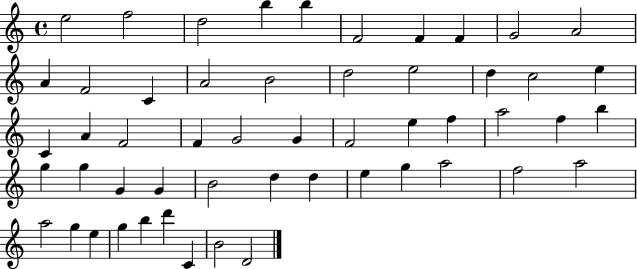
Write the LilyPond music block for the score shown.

{
  \clef treble
  \time 4/4
  \defaultTimeSignature
  \key c \major
  e''2 f''2 | d''2 b''4 b''4 | f'2 f'4 f'4 | g'2 a'2 | \break a'4 f'2 c'4 | a'2 b'2 | d''2 e''2 | d''4 c''2 e''4 | \break c'4 a'4 f'2 | f'4 g'2 g'4 | f'2 e''4 f''4 | a''2 f''4 b''4 | \break g''4 g''4 g'4 g'4 | b'2 d''4 d''4 | e''4 g''4 a''2 | f''2 a''2 | \break a''2 g''4 e''4 | g''4 b''4 d'''4 c'4 | b'2 d'2 | \bar "|."
}